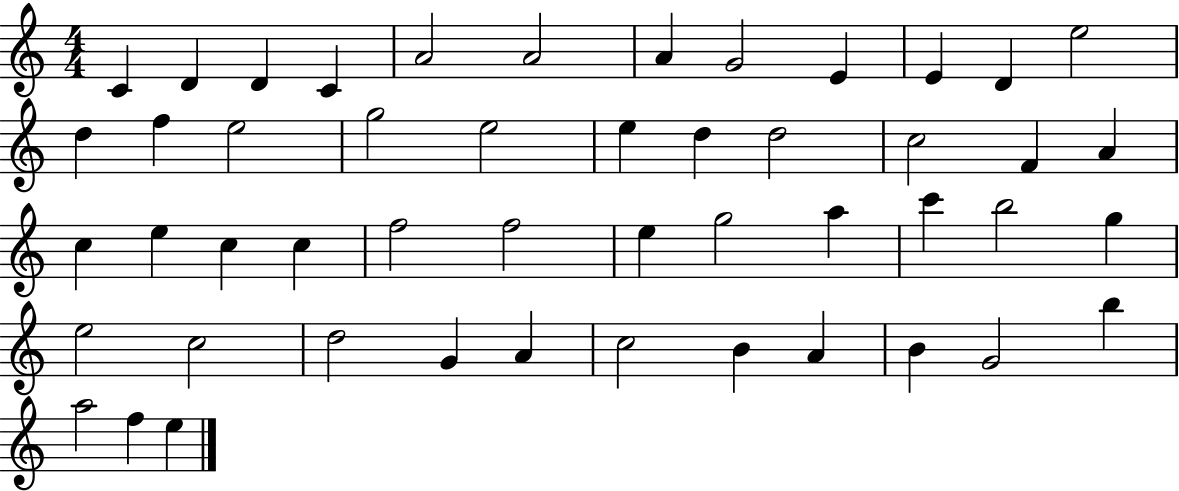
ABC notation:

X:1
T:
M:4/4
L:1/8
K:C
C2 D2 D2 C2 | A4 A4 | A2 G4 E2 | E2 D2 e4 |
d2 f2 e4 | g4 e4 | e2 d2 d4 | c4 F2 A2 |
c2 e2 c2 c2 | f4 f4 | e2 g4 a2 | c'2 b4 g2 |
e4 c4 | d4 G2 A2 | c4 B2 A2 | B2 G4 b2 |
a4 f2 e2 |]